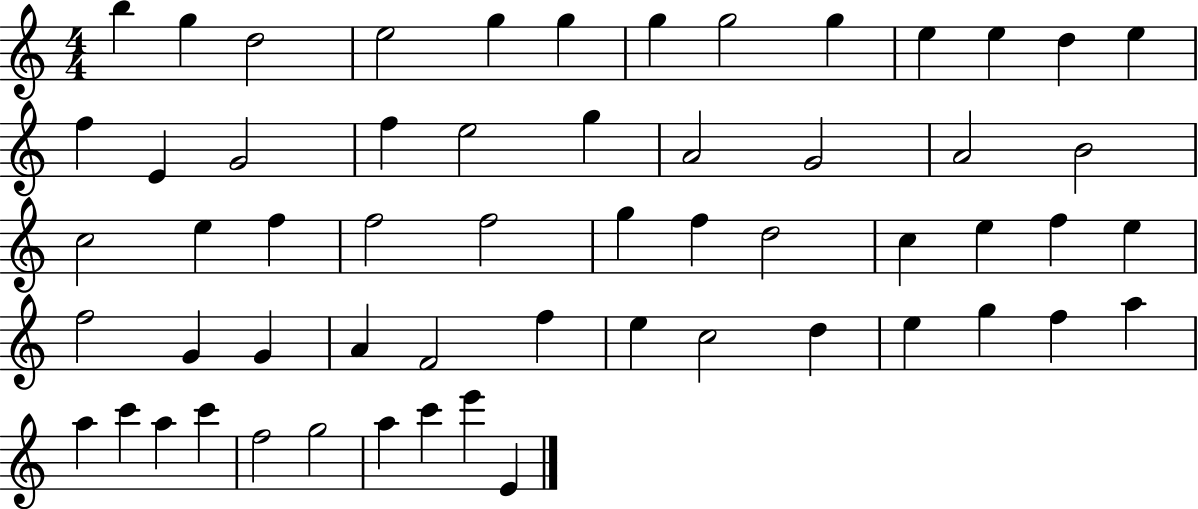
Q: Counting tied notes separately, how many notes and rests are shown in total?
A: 58